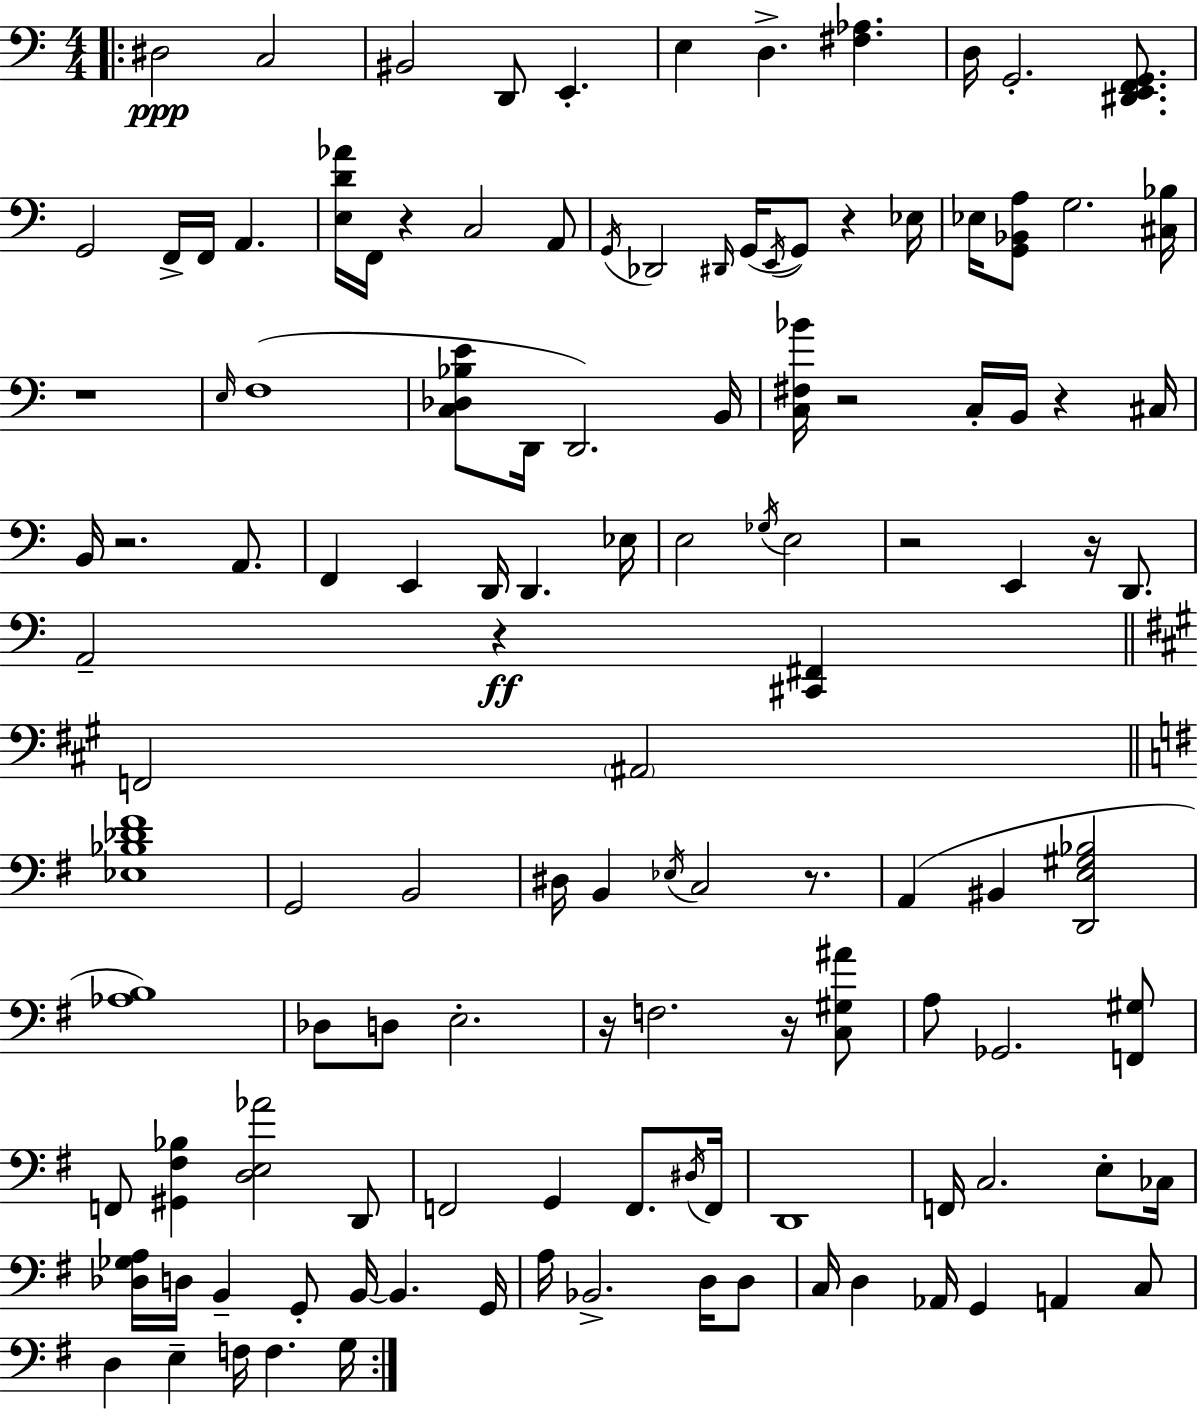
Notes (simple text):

D#3/h C3/h B#2/h D2/e E2/q. E3/q D3/q. [F#3,Ab3]/q. D3/s G2/h. [D#2,E2,F2,G2]/e. G2/h F2/s F2/s A2/q. [E3,D4,Ab4]/s F2/s R/q C3/h A2/e {G2/s} Db2/h {D#2/s} G2/s {E2/s} G2/e R/q Eb3/s Eb3/s [G2,Bb2,A3]/e G3/h. [C#3,Bb3]/s R/w {E3/s} F3/w [C3,Db3,Bb3,E4]/e D2/s D2/h. B2/s [C3,F#3,Bb4]/s R/h C3/s B2/s R/q C#3/s B2/s R/h. A2/e. F2/q E2/q D2/s D2/q. Eb3/s E3/h {Gb3/s} E3/h R/h E2/q R/s D2/e. A2/h R/q [C#2,F#2]/q F2/h A#2/h [Eb3,Bb3,Db4,F#4]/w G2/h B2/h D#3/s B2/q {Eb3/s} C3/h R/e. A2/q B#2/q [D2,E3,G#3,Bb3]/h [Ab3,B3]/w Db3/e D3/e E3/h. R/s F3/h. R/s [C3,G#3,A#4]/e A3/e Gb2/h. [F2,G#3]/e F2/e [G#2,F#3,Bb3]/q [D3,E3,Ab4]/h D2/e F2/h G2/q F2/e. {D#3/s} F2/s D2/w F2/s C3/h. E3/e Cb3/s [Db3,Gb3,A3]/s D3/s B2/q G2/e B2/s B2/q. G2/s A3/s Bb2/h. D3/s D3/e C3/s D3/q Ab2/s G2/q A2/q C3/e D3/q E3/q F3/s F3/q. G3/s